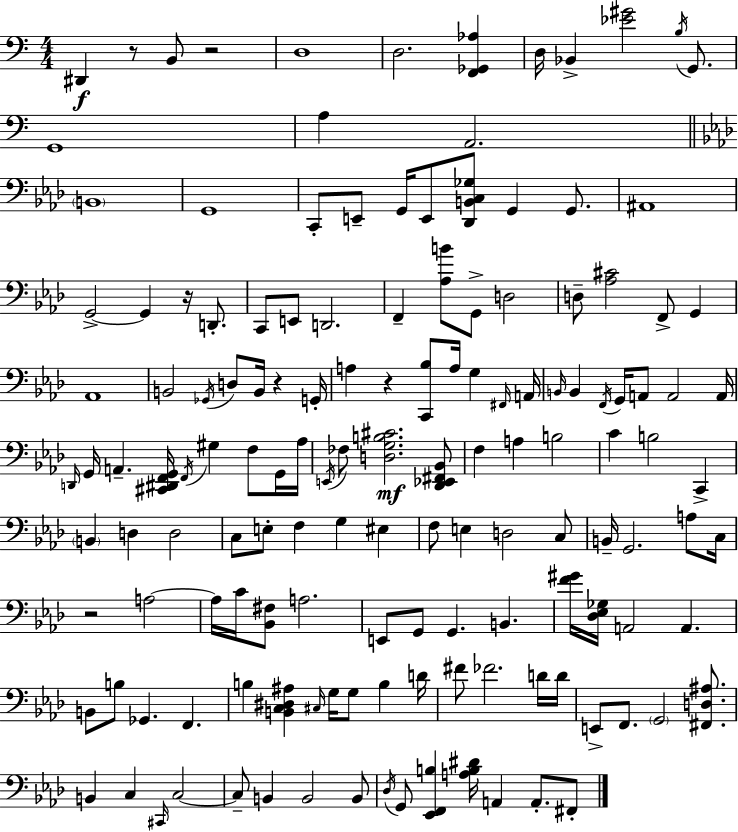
{
  \clef bass
  \numericTimeSignature
  \time 4/4
  \key c \major
  dis,4\f r8 b,8 r2 | d1 | d2. <f, ges, aes>4 | d16 bes,4-> <ees' gis'>2 \acciaccatura { b16 } g,8. | \break g,1 | a4 a,2. | \bar "||" \break \key aes \major \parenthesize b,1 | g,1 | c,8-. e,8-- g,16 e,8 <des, b, c ges>8 g,4 g,8. | ais,1 | \break g,2->~ g,4 r16 d,8.-. | c,8 e,8 d,2. | f,4-- <aes b'>8 g,8-> d2 | d8-- <aes cis'>2 f,8-> g,4 | \break aes,1 | b,2 \acciaccatura { ges,16 } d8 b,16 r4 g,16-. | a4 r4 <c, bes>8 a16 g4 \grace { fis,16 } a,16 | \grace { b,16 } b,4 \acciaccatura { f,16 } g,16 a,8 a,2 a,16 | \break \grace { d,16 } g,16 a,4.-- <cis, dis, f, g,>16 \acciaccatura { f,16 } gis4 f8 g,16 aes16 | \acciaccatura { e,16 } fes8 <d g b cis'>2.\mf <des, ees, fis, bes,>8 | f4 a4 b2 | c'4 b2 c,4-> | \break \parenthesize b,4 d4 d2 | c8 e8-. f4 g4 eis4 | f8 e4 d2 c8 | b,16-- g,2. a8 c16 | \break r2 a2~ | a16 c'16 <bes, fis>8 a2. | e,8 g,8 g,4. b,4. | <f' gis'>16 <des ees ges>16 a,2 a,4. | \break b,8 b8 ges,4. f,4. | b4 <b, c dis ais>4 \grace { cis16 } g16 g8 b4 d'16 | fis'8 fes'2. d'16 d'16 | e,8-> f,8. \parenthesize g,2 <fis, d ais>8. | \break b,4 c4 \grace { cis,16 } c2~ | c8-- b,4 b,2 b,8 | \acciaccatura { des16 } g,8 <ees, f, b>4 <a b dis'>16 a,4 a,8.-. fis,8-. | \bar "|."
}